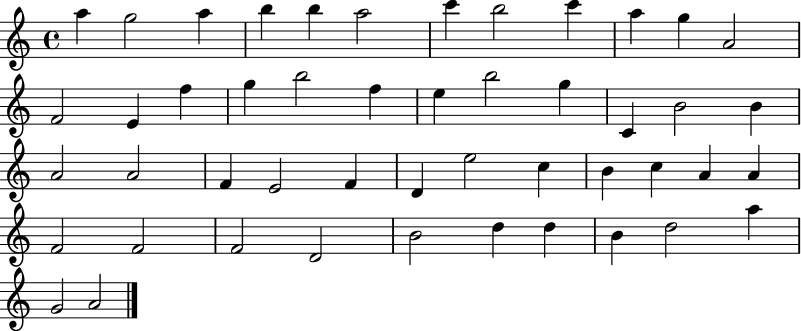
X:1
T:
M:C
L:1/8
K:C
a2 g4 a2 | b2 b2 a4 | c'2 b4 c'2 | a2 g2 A4 |
F4 E2 f2 | g2 b4 f2 | e2 b4 g2 | C2 B4 B2 |
A4 A4 | F2 E4 F2 | D2 e4 c2 | B2 c2 A2 A2 |
F4 F4 | F4 D4 | B4 d2 d2 | B2 d4 a2 |
G4 A4 |]